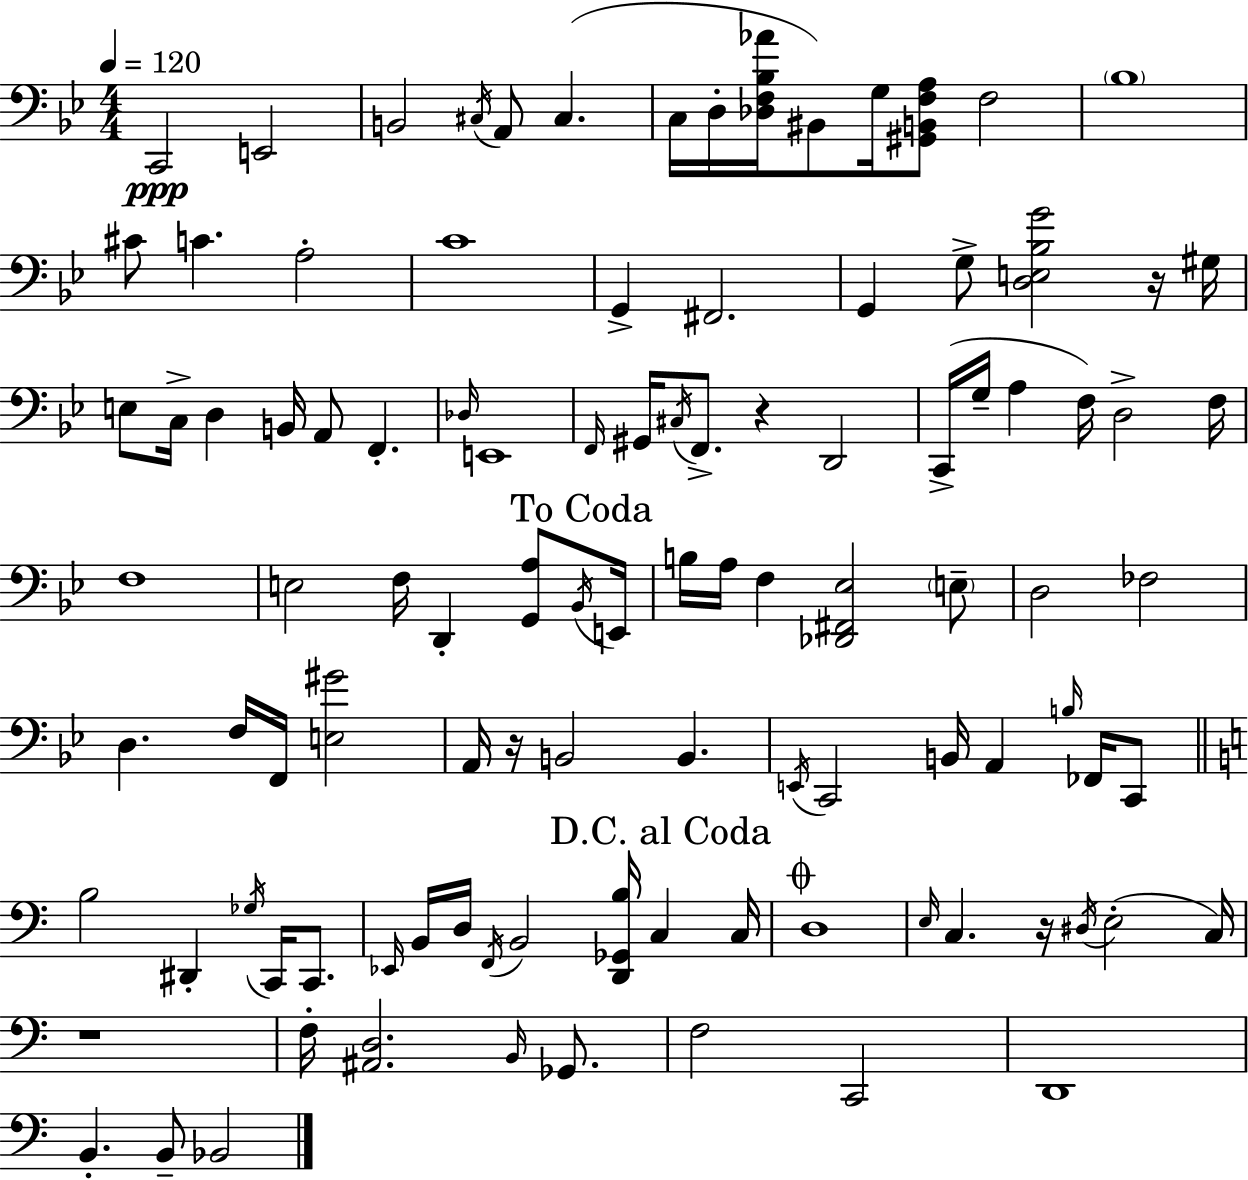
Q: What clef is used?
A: bass